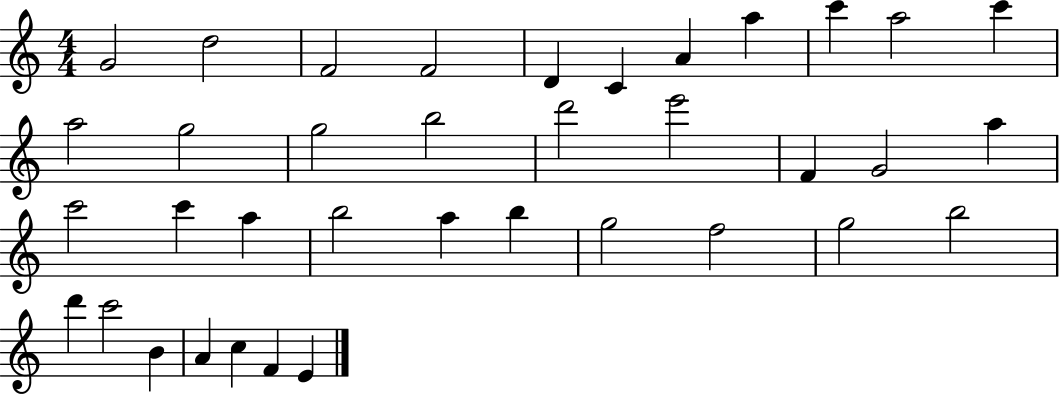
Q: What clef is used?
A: treble